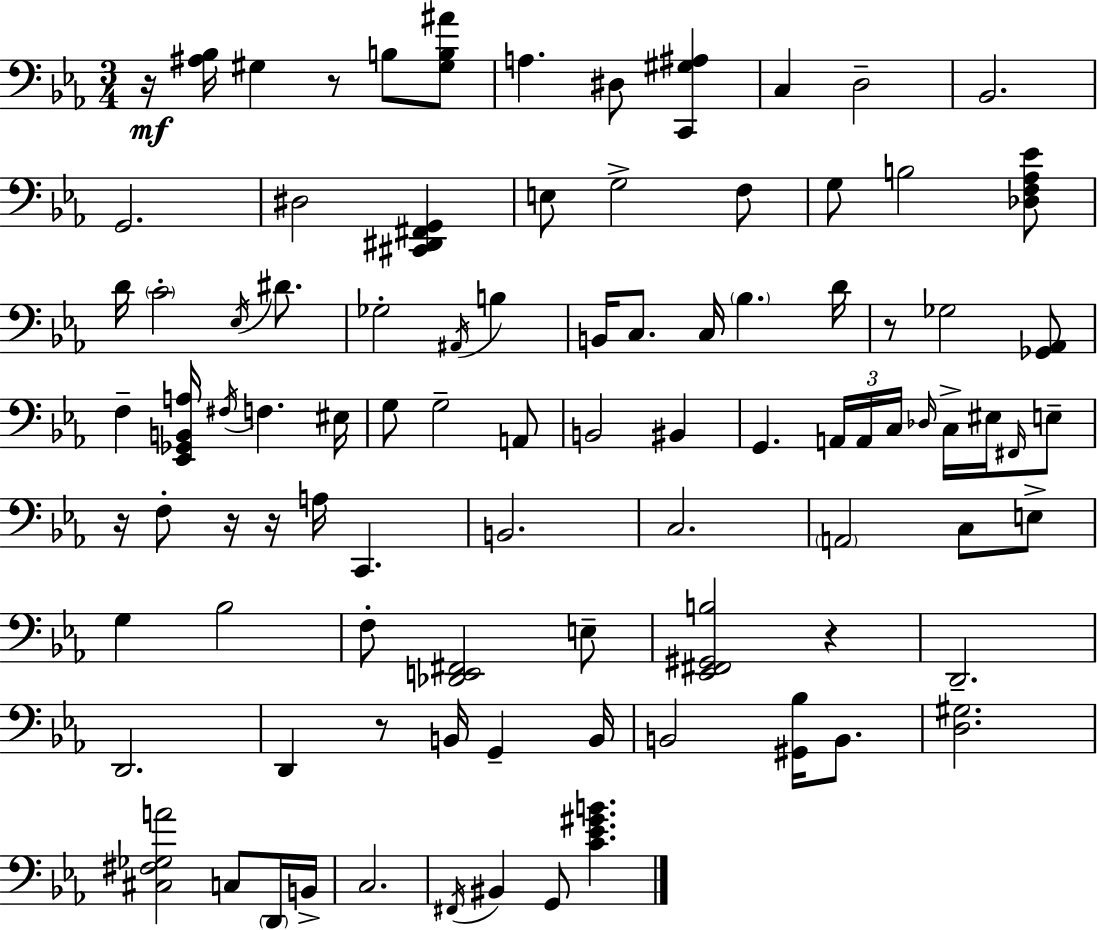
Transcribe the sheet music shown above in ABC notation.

X:1
T:
M:3/4
L:1/8
K:Cm clef=bass
!mf!z/2 [^A,B,]/2 ^G,2 z =B, [^G,=B,^A] | =A,3 ^D, [C,,^G,^A,]2 | C,2 !tenuto!D,4 | B,,6 |
G,,6 | ^D,4 [^C,,^D,,^F,,G,,]2 | =E, !accent!G,4 F, | G, =B,4 [_D,F,A,E] |
D/2 .C4 {/E,/2} ^D3/2 | ._G,4 {/^A,,/2} =B,2 | =B,,/2 C,3/2 C,/2 _B,3 D/2 | z _G,4 [_G,,A,,] |
!tenuto!F,2 [E,,_G,,=B,,=A,]/2 {/^F,/2} =F,3 ^E,/2 | G, !tenuto!G,4 =A,, | =B,,4 ^B,,2 | G,,3 (3=A,,/2 =A,,/2 C,/2 {_D,/2} !accent!C,/2 ^E,/2 {^F,,/2} !tenuto!=E, |
z/2 .F, z/2 z/2 =A,/2 C,,3 | =B,,6 | C,6 | =A,,4 C, !accent!=E, |
G,2 B,4 | .F, [_D,,=E,,^F,,]4 !tenuto!=E, | [E,,^F,,^G,,=B,]4 z2 | !tenuto!D,,6 |
D,,6 | D,,2 z =B,,/2 !tenuto!G,,2 =B,,/2 | =B,,4 [^G,,_B,]/2 =B,,3/2 | [D,^G,]6 |
[^C,^F,_G,=A]4 =C, D,,/2 !accent!=B,,/2 | C,6 | {/^F,,/2} ^B,,2 G,, [CE^G=B]3 |]